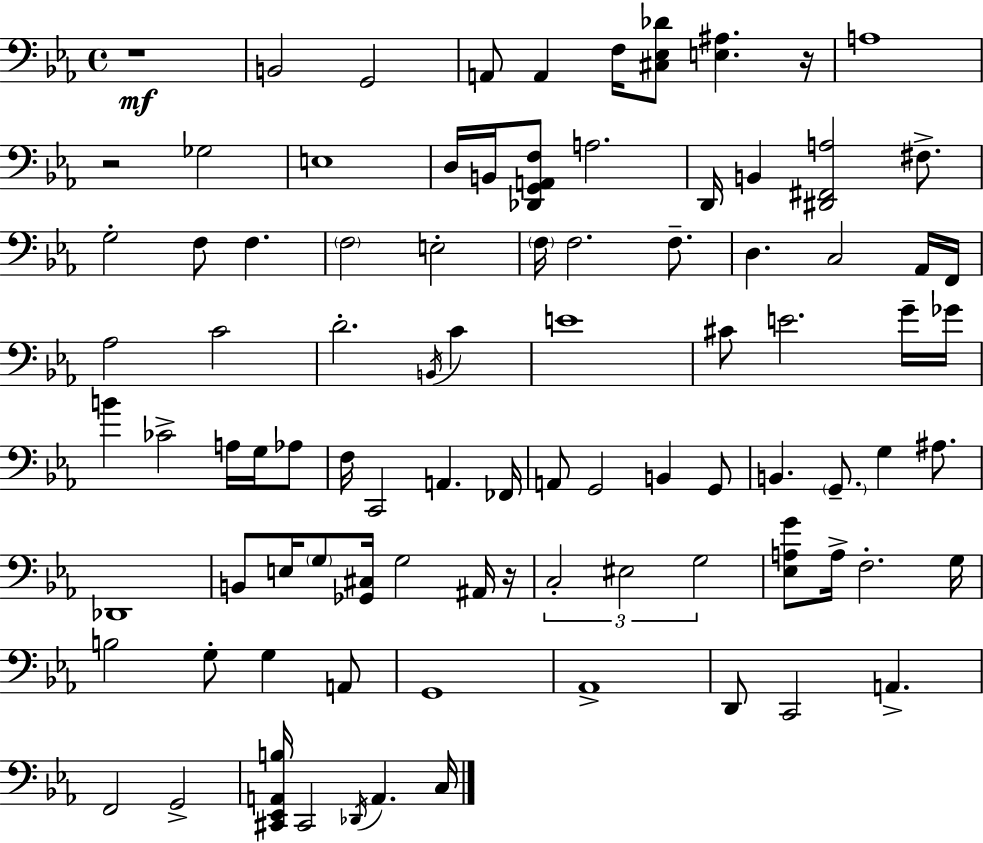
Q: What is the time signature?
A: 4/4